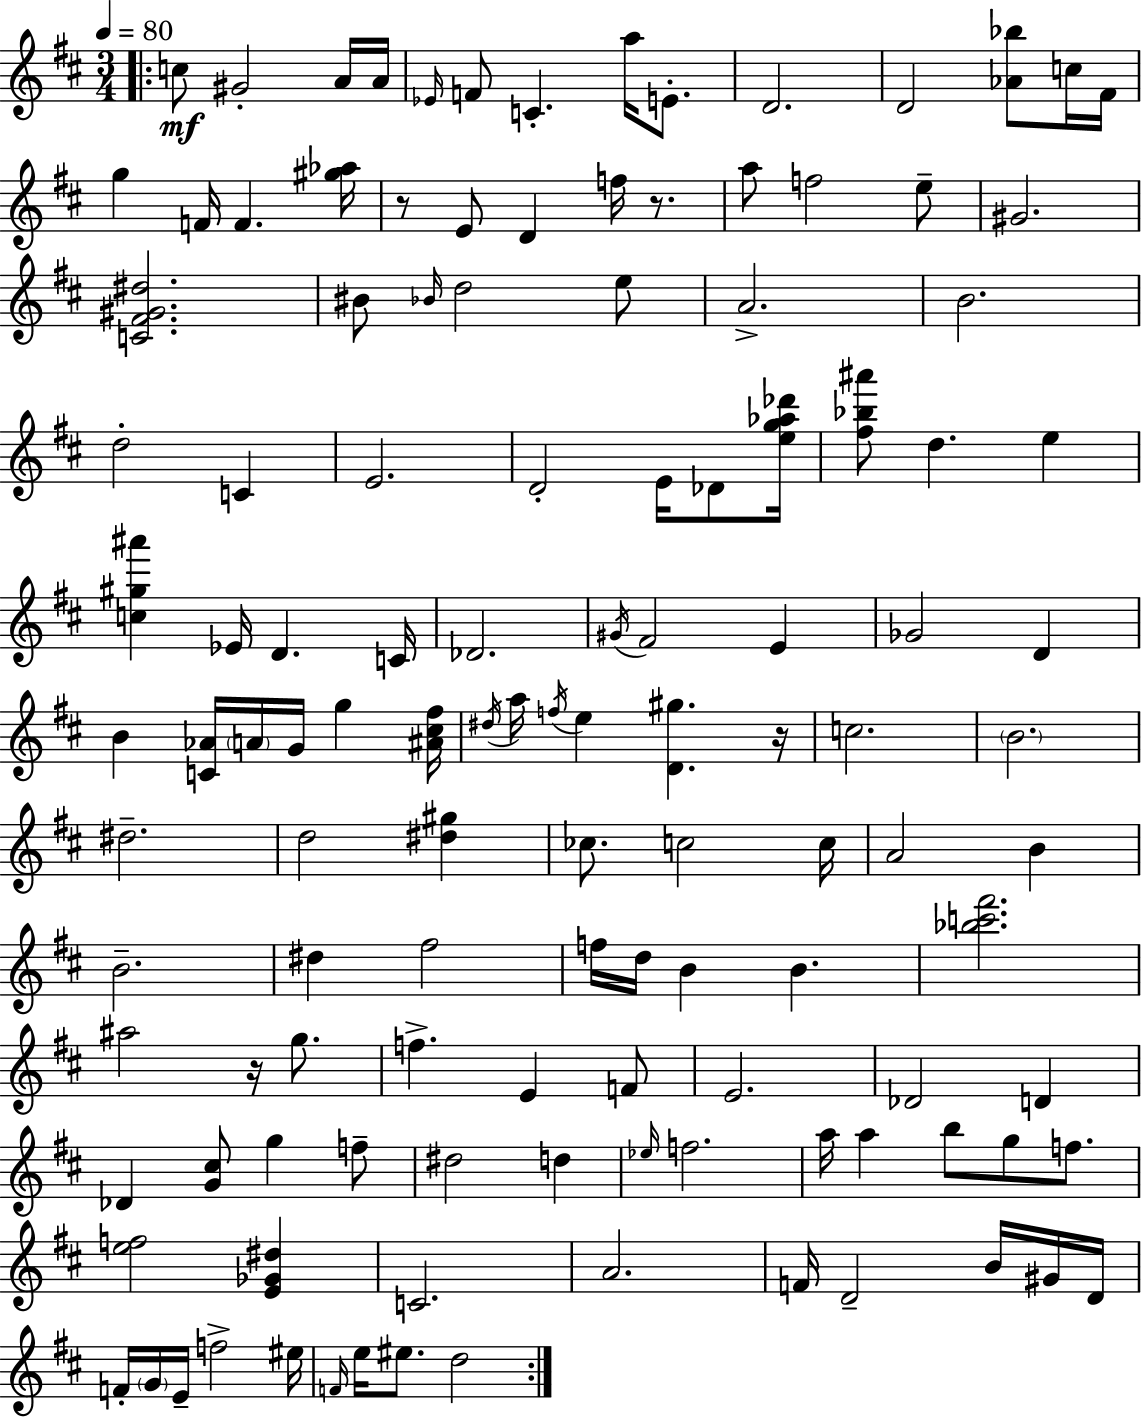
C5/e G#4/h A4/s A4/s {Eb4/s} F4/e C4/q. A5/s E4/e. D4/h. D4/h [Ab4,Bb5]/e C5/s F#4/s G5/q F4/s F4/q. [G#5,Ab5]/s R/e E4/e D4/q F5/s R/e. A5/e F5/h E5/e G#4/h. [C4,F#4,G#4,D#5]/h. B#4/e {Bb4/s} D5/h E5/e A4/h. B4/h. D5/h C4/q E4/h. D4/h E4/s Db4/e [E5,G5,Ab5,Db6]/s [F#5,Bb5,A#6]/e D5/q. E5/q [C5,G#5,A#6]/q Eb4/s D4/q. C4/s Db4/h. {G#4/s} F#4/h E4/q Gb4/h D4/q B4/q [C4,Ab4]/s A4/s G4/s G5/q [A#4,C#5,F#5]/s {D#5/s} A5/s {F5/s} E5/q [D4,G#5]/q. R/s C5/h. B4/h. D#5/h. D5/h [D#5,G#5]/q Cb5/e. C5/h C5/s A4/h B4/q B4/h. D#5/q F#5/h F5/s D5/s B4/q B4/q. [Bb5,C6,F#6]/h. A#5/h R/s G5/e. F5/q. E4/q F4/e E4/h. Db4/h D4/q Db4/q [G4,C#5]/e G5/q F5/e D#5/h D5/q {Eb5/s} F5/h. A5/s A5/q B5/e G5/e F5/e. [E5,F5]/h [E4,Gb4,D#5]/q C4/h. A4/h. F4/s D4/h B4/s G#4/s D4/s F4/s G4/s E4/s F5/h E#5/s {F4/s} E5/s E#5/e. D5/h